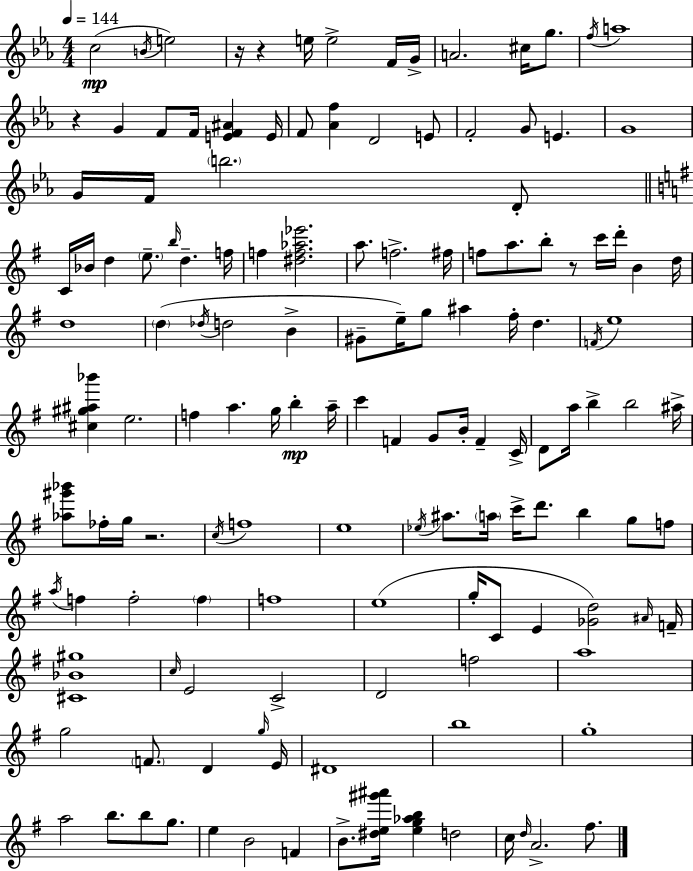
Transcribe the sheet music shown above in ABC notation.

X:1
T:
M:4/4
L:1/8
Q:1/4=144
K:Cm
(!mp!c4 {/=B/2} =e4) | z/2 z2 =e/2 !accent!=e4 F/2 !accent!G/2 | =A6 ^c/2 g3/2 | {/f/2} =a8 |
z2 G2 F F/2 [=EF^A]2 =E/2 | F [Af]2 D4 =E | .F4 G =E3 | G8 |
G/2 F/2 =b6 .D ||
K:G
C/2 _B/2 d2 !tenuto!e3/2 {=b/2} !tenuto!d3 =f/2 | =f2 [^d=f_a_e']6 | a3/2 !accent!=f6 ^f/2 | =f a3/2 .b z c'/2 .d'/2 B2 d/2 |
d8 | (d2 {/_d/2} =d4 !accent!B2 | !tenuto!^G !tenuto!e/2) =g ^a2 .f/2 d3 | {/=F/2} e8 |
[^c^g^a_b']2 e6 | =f2 a3 g/2 !mp!.b2 !tenuto!a/2 | c'2 =F2 G .B/2 !tenuto!=F2 !accent!C/2 | D a/2 !accent!b2 b4 !accent!^a/2 |
[_a^g'_b'] ._f/2 =g/2 z6 | {/c/2} =f8 | e8 | {/_e/2} ^a3/2 =a/2 !accent!c'/2 d'3/2 b2 g =f |
{/a/2} =f2 .=f4 =f2 | =f8 | (e8 | .g/2 C E2 [_Gd]4) {^A/2} !tenuto!=F/2 |
[^C_B^g]8 | {c/2} E4 !accent!C4 | D4 =f4 | a8 |
g4 =F3/2 D2 {g/2} E/2 | ^D8 | b8 | .g8 |
a4 b3/2 b g3/2 | e2 B4 =F2 | !accent!B3/2 [^de^g'^a']/2 [e=g_ab]2 =d4 | c/2 {d/2} !accent!A6 f3/2 |]